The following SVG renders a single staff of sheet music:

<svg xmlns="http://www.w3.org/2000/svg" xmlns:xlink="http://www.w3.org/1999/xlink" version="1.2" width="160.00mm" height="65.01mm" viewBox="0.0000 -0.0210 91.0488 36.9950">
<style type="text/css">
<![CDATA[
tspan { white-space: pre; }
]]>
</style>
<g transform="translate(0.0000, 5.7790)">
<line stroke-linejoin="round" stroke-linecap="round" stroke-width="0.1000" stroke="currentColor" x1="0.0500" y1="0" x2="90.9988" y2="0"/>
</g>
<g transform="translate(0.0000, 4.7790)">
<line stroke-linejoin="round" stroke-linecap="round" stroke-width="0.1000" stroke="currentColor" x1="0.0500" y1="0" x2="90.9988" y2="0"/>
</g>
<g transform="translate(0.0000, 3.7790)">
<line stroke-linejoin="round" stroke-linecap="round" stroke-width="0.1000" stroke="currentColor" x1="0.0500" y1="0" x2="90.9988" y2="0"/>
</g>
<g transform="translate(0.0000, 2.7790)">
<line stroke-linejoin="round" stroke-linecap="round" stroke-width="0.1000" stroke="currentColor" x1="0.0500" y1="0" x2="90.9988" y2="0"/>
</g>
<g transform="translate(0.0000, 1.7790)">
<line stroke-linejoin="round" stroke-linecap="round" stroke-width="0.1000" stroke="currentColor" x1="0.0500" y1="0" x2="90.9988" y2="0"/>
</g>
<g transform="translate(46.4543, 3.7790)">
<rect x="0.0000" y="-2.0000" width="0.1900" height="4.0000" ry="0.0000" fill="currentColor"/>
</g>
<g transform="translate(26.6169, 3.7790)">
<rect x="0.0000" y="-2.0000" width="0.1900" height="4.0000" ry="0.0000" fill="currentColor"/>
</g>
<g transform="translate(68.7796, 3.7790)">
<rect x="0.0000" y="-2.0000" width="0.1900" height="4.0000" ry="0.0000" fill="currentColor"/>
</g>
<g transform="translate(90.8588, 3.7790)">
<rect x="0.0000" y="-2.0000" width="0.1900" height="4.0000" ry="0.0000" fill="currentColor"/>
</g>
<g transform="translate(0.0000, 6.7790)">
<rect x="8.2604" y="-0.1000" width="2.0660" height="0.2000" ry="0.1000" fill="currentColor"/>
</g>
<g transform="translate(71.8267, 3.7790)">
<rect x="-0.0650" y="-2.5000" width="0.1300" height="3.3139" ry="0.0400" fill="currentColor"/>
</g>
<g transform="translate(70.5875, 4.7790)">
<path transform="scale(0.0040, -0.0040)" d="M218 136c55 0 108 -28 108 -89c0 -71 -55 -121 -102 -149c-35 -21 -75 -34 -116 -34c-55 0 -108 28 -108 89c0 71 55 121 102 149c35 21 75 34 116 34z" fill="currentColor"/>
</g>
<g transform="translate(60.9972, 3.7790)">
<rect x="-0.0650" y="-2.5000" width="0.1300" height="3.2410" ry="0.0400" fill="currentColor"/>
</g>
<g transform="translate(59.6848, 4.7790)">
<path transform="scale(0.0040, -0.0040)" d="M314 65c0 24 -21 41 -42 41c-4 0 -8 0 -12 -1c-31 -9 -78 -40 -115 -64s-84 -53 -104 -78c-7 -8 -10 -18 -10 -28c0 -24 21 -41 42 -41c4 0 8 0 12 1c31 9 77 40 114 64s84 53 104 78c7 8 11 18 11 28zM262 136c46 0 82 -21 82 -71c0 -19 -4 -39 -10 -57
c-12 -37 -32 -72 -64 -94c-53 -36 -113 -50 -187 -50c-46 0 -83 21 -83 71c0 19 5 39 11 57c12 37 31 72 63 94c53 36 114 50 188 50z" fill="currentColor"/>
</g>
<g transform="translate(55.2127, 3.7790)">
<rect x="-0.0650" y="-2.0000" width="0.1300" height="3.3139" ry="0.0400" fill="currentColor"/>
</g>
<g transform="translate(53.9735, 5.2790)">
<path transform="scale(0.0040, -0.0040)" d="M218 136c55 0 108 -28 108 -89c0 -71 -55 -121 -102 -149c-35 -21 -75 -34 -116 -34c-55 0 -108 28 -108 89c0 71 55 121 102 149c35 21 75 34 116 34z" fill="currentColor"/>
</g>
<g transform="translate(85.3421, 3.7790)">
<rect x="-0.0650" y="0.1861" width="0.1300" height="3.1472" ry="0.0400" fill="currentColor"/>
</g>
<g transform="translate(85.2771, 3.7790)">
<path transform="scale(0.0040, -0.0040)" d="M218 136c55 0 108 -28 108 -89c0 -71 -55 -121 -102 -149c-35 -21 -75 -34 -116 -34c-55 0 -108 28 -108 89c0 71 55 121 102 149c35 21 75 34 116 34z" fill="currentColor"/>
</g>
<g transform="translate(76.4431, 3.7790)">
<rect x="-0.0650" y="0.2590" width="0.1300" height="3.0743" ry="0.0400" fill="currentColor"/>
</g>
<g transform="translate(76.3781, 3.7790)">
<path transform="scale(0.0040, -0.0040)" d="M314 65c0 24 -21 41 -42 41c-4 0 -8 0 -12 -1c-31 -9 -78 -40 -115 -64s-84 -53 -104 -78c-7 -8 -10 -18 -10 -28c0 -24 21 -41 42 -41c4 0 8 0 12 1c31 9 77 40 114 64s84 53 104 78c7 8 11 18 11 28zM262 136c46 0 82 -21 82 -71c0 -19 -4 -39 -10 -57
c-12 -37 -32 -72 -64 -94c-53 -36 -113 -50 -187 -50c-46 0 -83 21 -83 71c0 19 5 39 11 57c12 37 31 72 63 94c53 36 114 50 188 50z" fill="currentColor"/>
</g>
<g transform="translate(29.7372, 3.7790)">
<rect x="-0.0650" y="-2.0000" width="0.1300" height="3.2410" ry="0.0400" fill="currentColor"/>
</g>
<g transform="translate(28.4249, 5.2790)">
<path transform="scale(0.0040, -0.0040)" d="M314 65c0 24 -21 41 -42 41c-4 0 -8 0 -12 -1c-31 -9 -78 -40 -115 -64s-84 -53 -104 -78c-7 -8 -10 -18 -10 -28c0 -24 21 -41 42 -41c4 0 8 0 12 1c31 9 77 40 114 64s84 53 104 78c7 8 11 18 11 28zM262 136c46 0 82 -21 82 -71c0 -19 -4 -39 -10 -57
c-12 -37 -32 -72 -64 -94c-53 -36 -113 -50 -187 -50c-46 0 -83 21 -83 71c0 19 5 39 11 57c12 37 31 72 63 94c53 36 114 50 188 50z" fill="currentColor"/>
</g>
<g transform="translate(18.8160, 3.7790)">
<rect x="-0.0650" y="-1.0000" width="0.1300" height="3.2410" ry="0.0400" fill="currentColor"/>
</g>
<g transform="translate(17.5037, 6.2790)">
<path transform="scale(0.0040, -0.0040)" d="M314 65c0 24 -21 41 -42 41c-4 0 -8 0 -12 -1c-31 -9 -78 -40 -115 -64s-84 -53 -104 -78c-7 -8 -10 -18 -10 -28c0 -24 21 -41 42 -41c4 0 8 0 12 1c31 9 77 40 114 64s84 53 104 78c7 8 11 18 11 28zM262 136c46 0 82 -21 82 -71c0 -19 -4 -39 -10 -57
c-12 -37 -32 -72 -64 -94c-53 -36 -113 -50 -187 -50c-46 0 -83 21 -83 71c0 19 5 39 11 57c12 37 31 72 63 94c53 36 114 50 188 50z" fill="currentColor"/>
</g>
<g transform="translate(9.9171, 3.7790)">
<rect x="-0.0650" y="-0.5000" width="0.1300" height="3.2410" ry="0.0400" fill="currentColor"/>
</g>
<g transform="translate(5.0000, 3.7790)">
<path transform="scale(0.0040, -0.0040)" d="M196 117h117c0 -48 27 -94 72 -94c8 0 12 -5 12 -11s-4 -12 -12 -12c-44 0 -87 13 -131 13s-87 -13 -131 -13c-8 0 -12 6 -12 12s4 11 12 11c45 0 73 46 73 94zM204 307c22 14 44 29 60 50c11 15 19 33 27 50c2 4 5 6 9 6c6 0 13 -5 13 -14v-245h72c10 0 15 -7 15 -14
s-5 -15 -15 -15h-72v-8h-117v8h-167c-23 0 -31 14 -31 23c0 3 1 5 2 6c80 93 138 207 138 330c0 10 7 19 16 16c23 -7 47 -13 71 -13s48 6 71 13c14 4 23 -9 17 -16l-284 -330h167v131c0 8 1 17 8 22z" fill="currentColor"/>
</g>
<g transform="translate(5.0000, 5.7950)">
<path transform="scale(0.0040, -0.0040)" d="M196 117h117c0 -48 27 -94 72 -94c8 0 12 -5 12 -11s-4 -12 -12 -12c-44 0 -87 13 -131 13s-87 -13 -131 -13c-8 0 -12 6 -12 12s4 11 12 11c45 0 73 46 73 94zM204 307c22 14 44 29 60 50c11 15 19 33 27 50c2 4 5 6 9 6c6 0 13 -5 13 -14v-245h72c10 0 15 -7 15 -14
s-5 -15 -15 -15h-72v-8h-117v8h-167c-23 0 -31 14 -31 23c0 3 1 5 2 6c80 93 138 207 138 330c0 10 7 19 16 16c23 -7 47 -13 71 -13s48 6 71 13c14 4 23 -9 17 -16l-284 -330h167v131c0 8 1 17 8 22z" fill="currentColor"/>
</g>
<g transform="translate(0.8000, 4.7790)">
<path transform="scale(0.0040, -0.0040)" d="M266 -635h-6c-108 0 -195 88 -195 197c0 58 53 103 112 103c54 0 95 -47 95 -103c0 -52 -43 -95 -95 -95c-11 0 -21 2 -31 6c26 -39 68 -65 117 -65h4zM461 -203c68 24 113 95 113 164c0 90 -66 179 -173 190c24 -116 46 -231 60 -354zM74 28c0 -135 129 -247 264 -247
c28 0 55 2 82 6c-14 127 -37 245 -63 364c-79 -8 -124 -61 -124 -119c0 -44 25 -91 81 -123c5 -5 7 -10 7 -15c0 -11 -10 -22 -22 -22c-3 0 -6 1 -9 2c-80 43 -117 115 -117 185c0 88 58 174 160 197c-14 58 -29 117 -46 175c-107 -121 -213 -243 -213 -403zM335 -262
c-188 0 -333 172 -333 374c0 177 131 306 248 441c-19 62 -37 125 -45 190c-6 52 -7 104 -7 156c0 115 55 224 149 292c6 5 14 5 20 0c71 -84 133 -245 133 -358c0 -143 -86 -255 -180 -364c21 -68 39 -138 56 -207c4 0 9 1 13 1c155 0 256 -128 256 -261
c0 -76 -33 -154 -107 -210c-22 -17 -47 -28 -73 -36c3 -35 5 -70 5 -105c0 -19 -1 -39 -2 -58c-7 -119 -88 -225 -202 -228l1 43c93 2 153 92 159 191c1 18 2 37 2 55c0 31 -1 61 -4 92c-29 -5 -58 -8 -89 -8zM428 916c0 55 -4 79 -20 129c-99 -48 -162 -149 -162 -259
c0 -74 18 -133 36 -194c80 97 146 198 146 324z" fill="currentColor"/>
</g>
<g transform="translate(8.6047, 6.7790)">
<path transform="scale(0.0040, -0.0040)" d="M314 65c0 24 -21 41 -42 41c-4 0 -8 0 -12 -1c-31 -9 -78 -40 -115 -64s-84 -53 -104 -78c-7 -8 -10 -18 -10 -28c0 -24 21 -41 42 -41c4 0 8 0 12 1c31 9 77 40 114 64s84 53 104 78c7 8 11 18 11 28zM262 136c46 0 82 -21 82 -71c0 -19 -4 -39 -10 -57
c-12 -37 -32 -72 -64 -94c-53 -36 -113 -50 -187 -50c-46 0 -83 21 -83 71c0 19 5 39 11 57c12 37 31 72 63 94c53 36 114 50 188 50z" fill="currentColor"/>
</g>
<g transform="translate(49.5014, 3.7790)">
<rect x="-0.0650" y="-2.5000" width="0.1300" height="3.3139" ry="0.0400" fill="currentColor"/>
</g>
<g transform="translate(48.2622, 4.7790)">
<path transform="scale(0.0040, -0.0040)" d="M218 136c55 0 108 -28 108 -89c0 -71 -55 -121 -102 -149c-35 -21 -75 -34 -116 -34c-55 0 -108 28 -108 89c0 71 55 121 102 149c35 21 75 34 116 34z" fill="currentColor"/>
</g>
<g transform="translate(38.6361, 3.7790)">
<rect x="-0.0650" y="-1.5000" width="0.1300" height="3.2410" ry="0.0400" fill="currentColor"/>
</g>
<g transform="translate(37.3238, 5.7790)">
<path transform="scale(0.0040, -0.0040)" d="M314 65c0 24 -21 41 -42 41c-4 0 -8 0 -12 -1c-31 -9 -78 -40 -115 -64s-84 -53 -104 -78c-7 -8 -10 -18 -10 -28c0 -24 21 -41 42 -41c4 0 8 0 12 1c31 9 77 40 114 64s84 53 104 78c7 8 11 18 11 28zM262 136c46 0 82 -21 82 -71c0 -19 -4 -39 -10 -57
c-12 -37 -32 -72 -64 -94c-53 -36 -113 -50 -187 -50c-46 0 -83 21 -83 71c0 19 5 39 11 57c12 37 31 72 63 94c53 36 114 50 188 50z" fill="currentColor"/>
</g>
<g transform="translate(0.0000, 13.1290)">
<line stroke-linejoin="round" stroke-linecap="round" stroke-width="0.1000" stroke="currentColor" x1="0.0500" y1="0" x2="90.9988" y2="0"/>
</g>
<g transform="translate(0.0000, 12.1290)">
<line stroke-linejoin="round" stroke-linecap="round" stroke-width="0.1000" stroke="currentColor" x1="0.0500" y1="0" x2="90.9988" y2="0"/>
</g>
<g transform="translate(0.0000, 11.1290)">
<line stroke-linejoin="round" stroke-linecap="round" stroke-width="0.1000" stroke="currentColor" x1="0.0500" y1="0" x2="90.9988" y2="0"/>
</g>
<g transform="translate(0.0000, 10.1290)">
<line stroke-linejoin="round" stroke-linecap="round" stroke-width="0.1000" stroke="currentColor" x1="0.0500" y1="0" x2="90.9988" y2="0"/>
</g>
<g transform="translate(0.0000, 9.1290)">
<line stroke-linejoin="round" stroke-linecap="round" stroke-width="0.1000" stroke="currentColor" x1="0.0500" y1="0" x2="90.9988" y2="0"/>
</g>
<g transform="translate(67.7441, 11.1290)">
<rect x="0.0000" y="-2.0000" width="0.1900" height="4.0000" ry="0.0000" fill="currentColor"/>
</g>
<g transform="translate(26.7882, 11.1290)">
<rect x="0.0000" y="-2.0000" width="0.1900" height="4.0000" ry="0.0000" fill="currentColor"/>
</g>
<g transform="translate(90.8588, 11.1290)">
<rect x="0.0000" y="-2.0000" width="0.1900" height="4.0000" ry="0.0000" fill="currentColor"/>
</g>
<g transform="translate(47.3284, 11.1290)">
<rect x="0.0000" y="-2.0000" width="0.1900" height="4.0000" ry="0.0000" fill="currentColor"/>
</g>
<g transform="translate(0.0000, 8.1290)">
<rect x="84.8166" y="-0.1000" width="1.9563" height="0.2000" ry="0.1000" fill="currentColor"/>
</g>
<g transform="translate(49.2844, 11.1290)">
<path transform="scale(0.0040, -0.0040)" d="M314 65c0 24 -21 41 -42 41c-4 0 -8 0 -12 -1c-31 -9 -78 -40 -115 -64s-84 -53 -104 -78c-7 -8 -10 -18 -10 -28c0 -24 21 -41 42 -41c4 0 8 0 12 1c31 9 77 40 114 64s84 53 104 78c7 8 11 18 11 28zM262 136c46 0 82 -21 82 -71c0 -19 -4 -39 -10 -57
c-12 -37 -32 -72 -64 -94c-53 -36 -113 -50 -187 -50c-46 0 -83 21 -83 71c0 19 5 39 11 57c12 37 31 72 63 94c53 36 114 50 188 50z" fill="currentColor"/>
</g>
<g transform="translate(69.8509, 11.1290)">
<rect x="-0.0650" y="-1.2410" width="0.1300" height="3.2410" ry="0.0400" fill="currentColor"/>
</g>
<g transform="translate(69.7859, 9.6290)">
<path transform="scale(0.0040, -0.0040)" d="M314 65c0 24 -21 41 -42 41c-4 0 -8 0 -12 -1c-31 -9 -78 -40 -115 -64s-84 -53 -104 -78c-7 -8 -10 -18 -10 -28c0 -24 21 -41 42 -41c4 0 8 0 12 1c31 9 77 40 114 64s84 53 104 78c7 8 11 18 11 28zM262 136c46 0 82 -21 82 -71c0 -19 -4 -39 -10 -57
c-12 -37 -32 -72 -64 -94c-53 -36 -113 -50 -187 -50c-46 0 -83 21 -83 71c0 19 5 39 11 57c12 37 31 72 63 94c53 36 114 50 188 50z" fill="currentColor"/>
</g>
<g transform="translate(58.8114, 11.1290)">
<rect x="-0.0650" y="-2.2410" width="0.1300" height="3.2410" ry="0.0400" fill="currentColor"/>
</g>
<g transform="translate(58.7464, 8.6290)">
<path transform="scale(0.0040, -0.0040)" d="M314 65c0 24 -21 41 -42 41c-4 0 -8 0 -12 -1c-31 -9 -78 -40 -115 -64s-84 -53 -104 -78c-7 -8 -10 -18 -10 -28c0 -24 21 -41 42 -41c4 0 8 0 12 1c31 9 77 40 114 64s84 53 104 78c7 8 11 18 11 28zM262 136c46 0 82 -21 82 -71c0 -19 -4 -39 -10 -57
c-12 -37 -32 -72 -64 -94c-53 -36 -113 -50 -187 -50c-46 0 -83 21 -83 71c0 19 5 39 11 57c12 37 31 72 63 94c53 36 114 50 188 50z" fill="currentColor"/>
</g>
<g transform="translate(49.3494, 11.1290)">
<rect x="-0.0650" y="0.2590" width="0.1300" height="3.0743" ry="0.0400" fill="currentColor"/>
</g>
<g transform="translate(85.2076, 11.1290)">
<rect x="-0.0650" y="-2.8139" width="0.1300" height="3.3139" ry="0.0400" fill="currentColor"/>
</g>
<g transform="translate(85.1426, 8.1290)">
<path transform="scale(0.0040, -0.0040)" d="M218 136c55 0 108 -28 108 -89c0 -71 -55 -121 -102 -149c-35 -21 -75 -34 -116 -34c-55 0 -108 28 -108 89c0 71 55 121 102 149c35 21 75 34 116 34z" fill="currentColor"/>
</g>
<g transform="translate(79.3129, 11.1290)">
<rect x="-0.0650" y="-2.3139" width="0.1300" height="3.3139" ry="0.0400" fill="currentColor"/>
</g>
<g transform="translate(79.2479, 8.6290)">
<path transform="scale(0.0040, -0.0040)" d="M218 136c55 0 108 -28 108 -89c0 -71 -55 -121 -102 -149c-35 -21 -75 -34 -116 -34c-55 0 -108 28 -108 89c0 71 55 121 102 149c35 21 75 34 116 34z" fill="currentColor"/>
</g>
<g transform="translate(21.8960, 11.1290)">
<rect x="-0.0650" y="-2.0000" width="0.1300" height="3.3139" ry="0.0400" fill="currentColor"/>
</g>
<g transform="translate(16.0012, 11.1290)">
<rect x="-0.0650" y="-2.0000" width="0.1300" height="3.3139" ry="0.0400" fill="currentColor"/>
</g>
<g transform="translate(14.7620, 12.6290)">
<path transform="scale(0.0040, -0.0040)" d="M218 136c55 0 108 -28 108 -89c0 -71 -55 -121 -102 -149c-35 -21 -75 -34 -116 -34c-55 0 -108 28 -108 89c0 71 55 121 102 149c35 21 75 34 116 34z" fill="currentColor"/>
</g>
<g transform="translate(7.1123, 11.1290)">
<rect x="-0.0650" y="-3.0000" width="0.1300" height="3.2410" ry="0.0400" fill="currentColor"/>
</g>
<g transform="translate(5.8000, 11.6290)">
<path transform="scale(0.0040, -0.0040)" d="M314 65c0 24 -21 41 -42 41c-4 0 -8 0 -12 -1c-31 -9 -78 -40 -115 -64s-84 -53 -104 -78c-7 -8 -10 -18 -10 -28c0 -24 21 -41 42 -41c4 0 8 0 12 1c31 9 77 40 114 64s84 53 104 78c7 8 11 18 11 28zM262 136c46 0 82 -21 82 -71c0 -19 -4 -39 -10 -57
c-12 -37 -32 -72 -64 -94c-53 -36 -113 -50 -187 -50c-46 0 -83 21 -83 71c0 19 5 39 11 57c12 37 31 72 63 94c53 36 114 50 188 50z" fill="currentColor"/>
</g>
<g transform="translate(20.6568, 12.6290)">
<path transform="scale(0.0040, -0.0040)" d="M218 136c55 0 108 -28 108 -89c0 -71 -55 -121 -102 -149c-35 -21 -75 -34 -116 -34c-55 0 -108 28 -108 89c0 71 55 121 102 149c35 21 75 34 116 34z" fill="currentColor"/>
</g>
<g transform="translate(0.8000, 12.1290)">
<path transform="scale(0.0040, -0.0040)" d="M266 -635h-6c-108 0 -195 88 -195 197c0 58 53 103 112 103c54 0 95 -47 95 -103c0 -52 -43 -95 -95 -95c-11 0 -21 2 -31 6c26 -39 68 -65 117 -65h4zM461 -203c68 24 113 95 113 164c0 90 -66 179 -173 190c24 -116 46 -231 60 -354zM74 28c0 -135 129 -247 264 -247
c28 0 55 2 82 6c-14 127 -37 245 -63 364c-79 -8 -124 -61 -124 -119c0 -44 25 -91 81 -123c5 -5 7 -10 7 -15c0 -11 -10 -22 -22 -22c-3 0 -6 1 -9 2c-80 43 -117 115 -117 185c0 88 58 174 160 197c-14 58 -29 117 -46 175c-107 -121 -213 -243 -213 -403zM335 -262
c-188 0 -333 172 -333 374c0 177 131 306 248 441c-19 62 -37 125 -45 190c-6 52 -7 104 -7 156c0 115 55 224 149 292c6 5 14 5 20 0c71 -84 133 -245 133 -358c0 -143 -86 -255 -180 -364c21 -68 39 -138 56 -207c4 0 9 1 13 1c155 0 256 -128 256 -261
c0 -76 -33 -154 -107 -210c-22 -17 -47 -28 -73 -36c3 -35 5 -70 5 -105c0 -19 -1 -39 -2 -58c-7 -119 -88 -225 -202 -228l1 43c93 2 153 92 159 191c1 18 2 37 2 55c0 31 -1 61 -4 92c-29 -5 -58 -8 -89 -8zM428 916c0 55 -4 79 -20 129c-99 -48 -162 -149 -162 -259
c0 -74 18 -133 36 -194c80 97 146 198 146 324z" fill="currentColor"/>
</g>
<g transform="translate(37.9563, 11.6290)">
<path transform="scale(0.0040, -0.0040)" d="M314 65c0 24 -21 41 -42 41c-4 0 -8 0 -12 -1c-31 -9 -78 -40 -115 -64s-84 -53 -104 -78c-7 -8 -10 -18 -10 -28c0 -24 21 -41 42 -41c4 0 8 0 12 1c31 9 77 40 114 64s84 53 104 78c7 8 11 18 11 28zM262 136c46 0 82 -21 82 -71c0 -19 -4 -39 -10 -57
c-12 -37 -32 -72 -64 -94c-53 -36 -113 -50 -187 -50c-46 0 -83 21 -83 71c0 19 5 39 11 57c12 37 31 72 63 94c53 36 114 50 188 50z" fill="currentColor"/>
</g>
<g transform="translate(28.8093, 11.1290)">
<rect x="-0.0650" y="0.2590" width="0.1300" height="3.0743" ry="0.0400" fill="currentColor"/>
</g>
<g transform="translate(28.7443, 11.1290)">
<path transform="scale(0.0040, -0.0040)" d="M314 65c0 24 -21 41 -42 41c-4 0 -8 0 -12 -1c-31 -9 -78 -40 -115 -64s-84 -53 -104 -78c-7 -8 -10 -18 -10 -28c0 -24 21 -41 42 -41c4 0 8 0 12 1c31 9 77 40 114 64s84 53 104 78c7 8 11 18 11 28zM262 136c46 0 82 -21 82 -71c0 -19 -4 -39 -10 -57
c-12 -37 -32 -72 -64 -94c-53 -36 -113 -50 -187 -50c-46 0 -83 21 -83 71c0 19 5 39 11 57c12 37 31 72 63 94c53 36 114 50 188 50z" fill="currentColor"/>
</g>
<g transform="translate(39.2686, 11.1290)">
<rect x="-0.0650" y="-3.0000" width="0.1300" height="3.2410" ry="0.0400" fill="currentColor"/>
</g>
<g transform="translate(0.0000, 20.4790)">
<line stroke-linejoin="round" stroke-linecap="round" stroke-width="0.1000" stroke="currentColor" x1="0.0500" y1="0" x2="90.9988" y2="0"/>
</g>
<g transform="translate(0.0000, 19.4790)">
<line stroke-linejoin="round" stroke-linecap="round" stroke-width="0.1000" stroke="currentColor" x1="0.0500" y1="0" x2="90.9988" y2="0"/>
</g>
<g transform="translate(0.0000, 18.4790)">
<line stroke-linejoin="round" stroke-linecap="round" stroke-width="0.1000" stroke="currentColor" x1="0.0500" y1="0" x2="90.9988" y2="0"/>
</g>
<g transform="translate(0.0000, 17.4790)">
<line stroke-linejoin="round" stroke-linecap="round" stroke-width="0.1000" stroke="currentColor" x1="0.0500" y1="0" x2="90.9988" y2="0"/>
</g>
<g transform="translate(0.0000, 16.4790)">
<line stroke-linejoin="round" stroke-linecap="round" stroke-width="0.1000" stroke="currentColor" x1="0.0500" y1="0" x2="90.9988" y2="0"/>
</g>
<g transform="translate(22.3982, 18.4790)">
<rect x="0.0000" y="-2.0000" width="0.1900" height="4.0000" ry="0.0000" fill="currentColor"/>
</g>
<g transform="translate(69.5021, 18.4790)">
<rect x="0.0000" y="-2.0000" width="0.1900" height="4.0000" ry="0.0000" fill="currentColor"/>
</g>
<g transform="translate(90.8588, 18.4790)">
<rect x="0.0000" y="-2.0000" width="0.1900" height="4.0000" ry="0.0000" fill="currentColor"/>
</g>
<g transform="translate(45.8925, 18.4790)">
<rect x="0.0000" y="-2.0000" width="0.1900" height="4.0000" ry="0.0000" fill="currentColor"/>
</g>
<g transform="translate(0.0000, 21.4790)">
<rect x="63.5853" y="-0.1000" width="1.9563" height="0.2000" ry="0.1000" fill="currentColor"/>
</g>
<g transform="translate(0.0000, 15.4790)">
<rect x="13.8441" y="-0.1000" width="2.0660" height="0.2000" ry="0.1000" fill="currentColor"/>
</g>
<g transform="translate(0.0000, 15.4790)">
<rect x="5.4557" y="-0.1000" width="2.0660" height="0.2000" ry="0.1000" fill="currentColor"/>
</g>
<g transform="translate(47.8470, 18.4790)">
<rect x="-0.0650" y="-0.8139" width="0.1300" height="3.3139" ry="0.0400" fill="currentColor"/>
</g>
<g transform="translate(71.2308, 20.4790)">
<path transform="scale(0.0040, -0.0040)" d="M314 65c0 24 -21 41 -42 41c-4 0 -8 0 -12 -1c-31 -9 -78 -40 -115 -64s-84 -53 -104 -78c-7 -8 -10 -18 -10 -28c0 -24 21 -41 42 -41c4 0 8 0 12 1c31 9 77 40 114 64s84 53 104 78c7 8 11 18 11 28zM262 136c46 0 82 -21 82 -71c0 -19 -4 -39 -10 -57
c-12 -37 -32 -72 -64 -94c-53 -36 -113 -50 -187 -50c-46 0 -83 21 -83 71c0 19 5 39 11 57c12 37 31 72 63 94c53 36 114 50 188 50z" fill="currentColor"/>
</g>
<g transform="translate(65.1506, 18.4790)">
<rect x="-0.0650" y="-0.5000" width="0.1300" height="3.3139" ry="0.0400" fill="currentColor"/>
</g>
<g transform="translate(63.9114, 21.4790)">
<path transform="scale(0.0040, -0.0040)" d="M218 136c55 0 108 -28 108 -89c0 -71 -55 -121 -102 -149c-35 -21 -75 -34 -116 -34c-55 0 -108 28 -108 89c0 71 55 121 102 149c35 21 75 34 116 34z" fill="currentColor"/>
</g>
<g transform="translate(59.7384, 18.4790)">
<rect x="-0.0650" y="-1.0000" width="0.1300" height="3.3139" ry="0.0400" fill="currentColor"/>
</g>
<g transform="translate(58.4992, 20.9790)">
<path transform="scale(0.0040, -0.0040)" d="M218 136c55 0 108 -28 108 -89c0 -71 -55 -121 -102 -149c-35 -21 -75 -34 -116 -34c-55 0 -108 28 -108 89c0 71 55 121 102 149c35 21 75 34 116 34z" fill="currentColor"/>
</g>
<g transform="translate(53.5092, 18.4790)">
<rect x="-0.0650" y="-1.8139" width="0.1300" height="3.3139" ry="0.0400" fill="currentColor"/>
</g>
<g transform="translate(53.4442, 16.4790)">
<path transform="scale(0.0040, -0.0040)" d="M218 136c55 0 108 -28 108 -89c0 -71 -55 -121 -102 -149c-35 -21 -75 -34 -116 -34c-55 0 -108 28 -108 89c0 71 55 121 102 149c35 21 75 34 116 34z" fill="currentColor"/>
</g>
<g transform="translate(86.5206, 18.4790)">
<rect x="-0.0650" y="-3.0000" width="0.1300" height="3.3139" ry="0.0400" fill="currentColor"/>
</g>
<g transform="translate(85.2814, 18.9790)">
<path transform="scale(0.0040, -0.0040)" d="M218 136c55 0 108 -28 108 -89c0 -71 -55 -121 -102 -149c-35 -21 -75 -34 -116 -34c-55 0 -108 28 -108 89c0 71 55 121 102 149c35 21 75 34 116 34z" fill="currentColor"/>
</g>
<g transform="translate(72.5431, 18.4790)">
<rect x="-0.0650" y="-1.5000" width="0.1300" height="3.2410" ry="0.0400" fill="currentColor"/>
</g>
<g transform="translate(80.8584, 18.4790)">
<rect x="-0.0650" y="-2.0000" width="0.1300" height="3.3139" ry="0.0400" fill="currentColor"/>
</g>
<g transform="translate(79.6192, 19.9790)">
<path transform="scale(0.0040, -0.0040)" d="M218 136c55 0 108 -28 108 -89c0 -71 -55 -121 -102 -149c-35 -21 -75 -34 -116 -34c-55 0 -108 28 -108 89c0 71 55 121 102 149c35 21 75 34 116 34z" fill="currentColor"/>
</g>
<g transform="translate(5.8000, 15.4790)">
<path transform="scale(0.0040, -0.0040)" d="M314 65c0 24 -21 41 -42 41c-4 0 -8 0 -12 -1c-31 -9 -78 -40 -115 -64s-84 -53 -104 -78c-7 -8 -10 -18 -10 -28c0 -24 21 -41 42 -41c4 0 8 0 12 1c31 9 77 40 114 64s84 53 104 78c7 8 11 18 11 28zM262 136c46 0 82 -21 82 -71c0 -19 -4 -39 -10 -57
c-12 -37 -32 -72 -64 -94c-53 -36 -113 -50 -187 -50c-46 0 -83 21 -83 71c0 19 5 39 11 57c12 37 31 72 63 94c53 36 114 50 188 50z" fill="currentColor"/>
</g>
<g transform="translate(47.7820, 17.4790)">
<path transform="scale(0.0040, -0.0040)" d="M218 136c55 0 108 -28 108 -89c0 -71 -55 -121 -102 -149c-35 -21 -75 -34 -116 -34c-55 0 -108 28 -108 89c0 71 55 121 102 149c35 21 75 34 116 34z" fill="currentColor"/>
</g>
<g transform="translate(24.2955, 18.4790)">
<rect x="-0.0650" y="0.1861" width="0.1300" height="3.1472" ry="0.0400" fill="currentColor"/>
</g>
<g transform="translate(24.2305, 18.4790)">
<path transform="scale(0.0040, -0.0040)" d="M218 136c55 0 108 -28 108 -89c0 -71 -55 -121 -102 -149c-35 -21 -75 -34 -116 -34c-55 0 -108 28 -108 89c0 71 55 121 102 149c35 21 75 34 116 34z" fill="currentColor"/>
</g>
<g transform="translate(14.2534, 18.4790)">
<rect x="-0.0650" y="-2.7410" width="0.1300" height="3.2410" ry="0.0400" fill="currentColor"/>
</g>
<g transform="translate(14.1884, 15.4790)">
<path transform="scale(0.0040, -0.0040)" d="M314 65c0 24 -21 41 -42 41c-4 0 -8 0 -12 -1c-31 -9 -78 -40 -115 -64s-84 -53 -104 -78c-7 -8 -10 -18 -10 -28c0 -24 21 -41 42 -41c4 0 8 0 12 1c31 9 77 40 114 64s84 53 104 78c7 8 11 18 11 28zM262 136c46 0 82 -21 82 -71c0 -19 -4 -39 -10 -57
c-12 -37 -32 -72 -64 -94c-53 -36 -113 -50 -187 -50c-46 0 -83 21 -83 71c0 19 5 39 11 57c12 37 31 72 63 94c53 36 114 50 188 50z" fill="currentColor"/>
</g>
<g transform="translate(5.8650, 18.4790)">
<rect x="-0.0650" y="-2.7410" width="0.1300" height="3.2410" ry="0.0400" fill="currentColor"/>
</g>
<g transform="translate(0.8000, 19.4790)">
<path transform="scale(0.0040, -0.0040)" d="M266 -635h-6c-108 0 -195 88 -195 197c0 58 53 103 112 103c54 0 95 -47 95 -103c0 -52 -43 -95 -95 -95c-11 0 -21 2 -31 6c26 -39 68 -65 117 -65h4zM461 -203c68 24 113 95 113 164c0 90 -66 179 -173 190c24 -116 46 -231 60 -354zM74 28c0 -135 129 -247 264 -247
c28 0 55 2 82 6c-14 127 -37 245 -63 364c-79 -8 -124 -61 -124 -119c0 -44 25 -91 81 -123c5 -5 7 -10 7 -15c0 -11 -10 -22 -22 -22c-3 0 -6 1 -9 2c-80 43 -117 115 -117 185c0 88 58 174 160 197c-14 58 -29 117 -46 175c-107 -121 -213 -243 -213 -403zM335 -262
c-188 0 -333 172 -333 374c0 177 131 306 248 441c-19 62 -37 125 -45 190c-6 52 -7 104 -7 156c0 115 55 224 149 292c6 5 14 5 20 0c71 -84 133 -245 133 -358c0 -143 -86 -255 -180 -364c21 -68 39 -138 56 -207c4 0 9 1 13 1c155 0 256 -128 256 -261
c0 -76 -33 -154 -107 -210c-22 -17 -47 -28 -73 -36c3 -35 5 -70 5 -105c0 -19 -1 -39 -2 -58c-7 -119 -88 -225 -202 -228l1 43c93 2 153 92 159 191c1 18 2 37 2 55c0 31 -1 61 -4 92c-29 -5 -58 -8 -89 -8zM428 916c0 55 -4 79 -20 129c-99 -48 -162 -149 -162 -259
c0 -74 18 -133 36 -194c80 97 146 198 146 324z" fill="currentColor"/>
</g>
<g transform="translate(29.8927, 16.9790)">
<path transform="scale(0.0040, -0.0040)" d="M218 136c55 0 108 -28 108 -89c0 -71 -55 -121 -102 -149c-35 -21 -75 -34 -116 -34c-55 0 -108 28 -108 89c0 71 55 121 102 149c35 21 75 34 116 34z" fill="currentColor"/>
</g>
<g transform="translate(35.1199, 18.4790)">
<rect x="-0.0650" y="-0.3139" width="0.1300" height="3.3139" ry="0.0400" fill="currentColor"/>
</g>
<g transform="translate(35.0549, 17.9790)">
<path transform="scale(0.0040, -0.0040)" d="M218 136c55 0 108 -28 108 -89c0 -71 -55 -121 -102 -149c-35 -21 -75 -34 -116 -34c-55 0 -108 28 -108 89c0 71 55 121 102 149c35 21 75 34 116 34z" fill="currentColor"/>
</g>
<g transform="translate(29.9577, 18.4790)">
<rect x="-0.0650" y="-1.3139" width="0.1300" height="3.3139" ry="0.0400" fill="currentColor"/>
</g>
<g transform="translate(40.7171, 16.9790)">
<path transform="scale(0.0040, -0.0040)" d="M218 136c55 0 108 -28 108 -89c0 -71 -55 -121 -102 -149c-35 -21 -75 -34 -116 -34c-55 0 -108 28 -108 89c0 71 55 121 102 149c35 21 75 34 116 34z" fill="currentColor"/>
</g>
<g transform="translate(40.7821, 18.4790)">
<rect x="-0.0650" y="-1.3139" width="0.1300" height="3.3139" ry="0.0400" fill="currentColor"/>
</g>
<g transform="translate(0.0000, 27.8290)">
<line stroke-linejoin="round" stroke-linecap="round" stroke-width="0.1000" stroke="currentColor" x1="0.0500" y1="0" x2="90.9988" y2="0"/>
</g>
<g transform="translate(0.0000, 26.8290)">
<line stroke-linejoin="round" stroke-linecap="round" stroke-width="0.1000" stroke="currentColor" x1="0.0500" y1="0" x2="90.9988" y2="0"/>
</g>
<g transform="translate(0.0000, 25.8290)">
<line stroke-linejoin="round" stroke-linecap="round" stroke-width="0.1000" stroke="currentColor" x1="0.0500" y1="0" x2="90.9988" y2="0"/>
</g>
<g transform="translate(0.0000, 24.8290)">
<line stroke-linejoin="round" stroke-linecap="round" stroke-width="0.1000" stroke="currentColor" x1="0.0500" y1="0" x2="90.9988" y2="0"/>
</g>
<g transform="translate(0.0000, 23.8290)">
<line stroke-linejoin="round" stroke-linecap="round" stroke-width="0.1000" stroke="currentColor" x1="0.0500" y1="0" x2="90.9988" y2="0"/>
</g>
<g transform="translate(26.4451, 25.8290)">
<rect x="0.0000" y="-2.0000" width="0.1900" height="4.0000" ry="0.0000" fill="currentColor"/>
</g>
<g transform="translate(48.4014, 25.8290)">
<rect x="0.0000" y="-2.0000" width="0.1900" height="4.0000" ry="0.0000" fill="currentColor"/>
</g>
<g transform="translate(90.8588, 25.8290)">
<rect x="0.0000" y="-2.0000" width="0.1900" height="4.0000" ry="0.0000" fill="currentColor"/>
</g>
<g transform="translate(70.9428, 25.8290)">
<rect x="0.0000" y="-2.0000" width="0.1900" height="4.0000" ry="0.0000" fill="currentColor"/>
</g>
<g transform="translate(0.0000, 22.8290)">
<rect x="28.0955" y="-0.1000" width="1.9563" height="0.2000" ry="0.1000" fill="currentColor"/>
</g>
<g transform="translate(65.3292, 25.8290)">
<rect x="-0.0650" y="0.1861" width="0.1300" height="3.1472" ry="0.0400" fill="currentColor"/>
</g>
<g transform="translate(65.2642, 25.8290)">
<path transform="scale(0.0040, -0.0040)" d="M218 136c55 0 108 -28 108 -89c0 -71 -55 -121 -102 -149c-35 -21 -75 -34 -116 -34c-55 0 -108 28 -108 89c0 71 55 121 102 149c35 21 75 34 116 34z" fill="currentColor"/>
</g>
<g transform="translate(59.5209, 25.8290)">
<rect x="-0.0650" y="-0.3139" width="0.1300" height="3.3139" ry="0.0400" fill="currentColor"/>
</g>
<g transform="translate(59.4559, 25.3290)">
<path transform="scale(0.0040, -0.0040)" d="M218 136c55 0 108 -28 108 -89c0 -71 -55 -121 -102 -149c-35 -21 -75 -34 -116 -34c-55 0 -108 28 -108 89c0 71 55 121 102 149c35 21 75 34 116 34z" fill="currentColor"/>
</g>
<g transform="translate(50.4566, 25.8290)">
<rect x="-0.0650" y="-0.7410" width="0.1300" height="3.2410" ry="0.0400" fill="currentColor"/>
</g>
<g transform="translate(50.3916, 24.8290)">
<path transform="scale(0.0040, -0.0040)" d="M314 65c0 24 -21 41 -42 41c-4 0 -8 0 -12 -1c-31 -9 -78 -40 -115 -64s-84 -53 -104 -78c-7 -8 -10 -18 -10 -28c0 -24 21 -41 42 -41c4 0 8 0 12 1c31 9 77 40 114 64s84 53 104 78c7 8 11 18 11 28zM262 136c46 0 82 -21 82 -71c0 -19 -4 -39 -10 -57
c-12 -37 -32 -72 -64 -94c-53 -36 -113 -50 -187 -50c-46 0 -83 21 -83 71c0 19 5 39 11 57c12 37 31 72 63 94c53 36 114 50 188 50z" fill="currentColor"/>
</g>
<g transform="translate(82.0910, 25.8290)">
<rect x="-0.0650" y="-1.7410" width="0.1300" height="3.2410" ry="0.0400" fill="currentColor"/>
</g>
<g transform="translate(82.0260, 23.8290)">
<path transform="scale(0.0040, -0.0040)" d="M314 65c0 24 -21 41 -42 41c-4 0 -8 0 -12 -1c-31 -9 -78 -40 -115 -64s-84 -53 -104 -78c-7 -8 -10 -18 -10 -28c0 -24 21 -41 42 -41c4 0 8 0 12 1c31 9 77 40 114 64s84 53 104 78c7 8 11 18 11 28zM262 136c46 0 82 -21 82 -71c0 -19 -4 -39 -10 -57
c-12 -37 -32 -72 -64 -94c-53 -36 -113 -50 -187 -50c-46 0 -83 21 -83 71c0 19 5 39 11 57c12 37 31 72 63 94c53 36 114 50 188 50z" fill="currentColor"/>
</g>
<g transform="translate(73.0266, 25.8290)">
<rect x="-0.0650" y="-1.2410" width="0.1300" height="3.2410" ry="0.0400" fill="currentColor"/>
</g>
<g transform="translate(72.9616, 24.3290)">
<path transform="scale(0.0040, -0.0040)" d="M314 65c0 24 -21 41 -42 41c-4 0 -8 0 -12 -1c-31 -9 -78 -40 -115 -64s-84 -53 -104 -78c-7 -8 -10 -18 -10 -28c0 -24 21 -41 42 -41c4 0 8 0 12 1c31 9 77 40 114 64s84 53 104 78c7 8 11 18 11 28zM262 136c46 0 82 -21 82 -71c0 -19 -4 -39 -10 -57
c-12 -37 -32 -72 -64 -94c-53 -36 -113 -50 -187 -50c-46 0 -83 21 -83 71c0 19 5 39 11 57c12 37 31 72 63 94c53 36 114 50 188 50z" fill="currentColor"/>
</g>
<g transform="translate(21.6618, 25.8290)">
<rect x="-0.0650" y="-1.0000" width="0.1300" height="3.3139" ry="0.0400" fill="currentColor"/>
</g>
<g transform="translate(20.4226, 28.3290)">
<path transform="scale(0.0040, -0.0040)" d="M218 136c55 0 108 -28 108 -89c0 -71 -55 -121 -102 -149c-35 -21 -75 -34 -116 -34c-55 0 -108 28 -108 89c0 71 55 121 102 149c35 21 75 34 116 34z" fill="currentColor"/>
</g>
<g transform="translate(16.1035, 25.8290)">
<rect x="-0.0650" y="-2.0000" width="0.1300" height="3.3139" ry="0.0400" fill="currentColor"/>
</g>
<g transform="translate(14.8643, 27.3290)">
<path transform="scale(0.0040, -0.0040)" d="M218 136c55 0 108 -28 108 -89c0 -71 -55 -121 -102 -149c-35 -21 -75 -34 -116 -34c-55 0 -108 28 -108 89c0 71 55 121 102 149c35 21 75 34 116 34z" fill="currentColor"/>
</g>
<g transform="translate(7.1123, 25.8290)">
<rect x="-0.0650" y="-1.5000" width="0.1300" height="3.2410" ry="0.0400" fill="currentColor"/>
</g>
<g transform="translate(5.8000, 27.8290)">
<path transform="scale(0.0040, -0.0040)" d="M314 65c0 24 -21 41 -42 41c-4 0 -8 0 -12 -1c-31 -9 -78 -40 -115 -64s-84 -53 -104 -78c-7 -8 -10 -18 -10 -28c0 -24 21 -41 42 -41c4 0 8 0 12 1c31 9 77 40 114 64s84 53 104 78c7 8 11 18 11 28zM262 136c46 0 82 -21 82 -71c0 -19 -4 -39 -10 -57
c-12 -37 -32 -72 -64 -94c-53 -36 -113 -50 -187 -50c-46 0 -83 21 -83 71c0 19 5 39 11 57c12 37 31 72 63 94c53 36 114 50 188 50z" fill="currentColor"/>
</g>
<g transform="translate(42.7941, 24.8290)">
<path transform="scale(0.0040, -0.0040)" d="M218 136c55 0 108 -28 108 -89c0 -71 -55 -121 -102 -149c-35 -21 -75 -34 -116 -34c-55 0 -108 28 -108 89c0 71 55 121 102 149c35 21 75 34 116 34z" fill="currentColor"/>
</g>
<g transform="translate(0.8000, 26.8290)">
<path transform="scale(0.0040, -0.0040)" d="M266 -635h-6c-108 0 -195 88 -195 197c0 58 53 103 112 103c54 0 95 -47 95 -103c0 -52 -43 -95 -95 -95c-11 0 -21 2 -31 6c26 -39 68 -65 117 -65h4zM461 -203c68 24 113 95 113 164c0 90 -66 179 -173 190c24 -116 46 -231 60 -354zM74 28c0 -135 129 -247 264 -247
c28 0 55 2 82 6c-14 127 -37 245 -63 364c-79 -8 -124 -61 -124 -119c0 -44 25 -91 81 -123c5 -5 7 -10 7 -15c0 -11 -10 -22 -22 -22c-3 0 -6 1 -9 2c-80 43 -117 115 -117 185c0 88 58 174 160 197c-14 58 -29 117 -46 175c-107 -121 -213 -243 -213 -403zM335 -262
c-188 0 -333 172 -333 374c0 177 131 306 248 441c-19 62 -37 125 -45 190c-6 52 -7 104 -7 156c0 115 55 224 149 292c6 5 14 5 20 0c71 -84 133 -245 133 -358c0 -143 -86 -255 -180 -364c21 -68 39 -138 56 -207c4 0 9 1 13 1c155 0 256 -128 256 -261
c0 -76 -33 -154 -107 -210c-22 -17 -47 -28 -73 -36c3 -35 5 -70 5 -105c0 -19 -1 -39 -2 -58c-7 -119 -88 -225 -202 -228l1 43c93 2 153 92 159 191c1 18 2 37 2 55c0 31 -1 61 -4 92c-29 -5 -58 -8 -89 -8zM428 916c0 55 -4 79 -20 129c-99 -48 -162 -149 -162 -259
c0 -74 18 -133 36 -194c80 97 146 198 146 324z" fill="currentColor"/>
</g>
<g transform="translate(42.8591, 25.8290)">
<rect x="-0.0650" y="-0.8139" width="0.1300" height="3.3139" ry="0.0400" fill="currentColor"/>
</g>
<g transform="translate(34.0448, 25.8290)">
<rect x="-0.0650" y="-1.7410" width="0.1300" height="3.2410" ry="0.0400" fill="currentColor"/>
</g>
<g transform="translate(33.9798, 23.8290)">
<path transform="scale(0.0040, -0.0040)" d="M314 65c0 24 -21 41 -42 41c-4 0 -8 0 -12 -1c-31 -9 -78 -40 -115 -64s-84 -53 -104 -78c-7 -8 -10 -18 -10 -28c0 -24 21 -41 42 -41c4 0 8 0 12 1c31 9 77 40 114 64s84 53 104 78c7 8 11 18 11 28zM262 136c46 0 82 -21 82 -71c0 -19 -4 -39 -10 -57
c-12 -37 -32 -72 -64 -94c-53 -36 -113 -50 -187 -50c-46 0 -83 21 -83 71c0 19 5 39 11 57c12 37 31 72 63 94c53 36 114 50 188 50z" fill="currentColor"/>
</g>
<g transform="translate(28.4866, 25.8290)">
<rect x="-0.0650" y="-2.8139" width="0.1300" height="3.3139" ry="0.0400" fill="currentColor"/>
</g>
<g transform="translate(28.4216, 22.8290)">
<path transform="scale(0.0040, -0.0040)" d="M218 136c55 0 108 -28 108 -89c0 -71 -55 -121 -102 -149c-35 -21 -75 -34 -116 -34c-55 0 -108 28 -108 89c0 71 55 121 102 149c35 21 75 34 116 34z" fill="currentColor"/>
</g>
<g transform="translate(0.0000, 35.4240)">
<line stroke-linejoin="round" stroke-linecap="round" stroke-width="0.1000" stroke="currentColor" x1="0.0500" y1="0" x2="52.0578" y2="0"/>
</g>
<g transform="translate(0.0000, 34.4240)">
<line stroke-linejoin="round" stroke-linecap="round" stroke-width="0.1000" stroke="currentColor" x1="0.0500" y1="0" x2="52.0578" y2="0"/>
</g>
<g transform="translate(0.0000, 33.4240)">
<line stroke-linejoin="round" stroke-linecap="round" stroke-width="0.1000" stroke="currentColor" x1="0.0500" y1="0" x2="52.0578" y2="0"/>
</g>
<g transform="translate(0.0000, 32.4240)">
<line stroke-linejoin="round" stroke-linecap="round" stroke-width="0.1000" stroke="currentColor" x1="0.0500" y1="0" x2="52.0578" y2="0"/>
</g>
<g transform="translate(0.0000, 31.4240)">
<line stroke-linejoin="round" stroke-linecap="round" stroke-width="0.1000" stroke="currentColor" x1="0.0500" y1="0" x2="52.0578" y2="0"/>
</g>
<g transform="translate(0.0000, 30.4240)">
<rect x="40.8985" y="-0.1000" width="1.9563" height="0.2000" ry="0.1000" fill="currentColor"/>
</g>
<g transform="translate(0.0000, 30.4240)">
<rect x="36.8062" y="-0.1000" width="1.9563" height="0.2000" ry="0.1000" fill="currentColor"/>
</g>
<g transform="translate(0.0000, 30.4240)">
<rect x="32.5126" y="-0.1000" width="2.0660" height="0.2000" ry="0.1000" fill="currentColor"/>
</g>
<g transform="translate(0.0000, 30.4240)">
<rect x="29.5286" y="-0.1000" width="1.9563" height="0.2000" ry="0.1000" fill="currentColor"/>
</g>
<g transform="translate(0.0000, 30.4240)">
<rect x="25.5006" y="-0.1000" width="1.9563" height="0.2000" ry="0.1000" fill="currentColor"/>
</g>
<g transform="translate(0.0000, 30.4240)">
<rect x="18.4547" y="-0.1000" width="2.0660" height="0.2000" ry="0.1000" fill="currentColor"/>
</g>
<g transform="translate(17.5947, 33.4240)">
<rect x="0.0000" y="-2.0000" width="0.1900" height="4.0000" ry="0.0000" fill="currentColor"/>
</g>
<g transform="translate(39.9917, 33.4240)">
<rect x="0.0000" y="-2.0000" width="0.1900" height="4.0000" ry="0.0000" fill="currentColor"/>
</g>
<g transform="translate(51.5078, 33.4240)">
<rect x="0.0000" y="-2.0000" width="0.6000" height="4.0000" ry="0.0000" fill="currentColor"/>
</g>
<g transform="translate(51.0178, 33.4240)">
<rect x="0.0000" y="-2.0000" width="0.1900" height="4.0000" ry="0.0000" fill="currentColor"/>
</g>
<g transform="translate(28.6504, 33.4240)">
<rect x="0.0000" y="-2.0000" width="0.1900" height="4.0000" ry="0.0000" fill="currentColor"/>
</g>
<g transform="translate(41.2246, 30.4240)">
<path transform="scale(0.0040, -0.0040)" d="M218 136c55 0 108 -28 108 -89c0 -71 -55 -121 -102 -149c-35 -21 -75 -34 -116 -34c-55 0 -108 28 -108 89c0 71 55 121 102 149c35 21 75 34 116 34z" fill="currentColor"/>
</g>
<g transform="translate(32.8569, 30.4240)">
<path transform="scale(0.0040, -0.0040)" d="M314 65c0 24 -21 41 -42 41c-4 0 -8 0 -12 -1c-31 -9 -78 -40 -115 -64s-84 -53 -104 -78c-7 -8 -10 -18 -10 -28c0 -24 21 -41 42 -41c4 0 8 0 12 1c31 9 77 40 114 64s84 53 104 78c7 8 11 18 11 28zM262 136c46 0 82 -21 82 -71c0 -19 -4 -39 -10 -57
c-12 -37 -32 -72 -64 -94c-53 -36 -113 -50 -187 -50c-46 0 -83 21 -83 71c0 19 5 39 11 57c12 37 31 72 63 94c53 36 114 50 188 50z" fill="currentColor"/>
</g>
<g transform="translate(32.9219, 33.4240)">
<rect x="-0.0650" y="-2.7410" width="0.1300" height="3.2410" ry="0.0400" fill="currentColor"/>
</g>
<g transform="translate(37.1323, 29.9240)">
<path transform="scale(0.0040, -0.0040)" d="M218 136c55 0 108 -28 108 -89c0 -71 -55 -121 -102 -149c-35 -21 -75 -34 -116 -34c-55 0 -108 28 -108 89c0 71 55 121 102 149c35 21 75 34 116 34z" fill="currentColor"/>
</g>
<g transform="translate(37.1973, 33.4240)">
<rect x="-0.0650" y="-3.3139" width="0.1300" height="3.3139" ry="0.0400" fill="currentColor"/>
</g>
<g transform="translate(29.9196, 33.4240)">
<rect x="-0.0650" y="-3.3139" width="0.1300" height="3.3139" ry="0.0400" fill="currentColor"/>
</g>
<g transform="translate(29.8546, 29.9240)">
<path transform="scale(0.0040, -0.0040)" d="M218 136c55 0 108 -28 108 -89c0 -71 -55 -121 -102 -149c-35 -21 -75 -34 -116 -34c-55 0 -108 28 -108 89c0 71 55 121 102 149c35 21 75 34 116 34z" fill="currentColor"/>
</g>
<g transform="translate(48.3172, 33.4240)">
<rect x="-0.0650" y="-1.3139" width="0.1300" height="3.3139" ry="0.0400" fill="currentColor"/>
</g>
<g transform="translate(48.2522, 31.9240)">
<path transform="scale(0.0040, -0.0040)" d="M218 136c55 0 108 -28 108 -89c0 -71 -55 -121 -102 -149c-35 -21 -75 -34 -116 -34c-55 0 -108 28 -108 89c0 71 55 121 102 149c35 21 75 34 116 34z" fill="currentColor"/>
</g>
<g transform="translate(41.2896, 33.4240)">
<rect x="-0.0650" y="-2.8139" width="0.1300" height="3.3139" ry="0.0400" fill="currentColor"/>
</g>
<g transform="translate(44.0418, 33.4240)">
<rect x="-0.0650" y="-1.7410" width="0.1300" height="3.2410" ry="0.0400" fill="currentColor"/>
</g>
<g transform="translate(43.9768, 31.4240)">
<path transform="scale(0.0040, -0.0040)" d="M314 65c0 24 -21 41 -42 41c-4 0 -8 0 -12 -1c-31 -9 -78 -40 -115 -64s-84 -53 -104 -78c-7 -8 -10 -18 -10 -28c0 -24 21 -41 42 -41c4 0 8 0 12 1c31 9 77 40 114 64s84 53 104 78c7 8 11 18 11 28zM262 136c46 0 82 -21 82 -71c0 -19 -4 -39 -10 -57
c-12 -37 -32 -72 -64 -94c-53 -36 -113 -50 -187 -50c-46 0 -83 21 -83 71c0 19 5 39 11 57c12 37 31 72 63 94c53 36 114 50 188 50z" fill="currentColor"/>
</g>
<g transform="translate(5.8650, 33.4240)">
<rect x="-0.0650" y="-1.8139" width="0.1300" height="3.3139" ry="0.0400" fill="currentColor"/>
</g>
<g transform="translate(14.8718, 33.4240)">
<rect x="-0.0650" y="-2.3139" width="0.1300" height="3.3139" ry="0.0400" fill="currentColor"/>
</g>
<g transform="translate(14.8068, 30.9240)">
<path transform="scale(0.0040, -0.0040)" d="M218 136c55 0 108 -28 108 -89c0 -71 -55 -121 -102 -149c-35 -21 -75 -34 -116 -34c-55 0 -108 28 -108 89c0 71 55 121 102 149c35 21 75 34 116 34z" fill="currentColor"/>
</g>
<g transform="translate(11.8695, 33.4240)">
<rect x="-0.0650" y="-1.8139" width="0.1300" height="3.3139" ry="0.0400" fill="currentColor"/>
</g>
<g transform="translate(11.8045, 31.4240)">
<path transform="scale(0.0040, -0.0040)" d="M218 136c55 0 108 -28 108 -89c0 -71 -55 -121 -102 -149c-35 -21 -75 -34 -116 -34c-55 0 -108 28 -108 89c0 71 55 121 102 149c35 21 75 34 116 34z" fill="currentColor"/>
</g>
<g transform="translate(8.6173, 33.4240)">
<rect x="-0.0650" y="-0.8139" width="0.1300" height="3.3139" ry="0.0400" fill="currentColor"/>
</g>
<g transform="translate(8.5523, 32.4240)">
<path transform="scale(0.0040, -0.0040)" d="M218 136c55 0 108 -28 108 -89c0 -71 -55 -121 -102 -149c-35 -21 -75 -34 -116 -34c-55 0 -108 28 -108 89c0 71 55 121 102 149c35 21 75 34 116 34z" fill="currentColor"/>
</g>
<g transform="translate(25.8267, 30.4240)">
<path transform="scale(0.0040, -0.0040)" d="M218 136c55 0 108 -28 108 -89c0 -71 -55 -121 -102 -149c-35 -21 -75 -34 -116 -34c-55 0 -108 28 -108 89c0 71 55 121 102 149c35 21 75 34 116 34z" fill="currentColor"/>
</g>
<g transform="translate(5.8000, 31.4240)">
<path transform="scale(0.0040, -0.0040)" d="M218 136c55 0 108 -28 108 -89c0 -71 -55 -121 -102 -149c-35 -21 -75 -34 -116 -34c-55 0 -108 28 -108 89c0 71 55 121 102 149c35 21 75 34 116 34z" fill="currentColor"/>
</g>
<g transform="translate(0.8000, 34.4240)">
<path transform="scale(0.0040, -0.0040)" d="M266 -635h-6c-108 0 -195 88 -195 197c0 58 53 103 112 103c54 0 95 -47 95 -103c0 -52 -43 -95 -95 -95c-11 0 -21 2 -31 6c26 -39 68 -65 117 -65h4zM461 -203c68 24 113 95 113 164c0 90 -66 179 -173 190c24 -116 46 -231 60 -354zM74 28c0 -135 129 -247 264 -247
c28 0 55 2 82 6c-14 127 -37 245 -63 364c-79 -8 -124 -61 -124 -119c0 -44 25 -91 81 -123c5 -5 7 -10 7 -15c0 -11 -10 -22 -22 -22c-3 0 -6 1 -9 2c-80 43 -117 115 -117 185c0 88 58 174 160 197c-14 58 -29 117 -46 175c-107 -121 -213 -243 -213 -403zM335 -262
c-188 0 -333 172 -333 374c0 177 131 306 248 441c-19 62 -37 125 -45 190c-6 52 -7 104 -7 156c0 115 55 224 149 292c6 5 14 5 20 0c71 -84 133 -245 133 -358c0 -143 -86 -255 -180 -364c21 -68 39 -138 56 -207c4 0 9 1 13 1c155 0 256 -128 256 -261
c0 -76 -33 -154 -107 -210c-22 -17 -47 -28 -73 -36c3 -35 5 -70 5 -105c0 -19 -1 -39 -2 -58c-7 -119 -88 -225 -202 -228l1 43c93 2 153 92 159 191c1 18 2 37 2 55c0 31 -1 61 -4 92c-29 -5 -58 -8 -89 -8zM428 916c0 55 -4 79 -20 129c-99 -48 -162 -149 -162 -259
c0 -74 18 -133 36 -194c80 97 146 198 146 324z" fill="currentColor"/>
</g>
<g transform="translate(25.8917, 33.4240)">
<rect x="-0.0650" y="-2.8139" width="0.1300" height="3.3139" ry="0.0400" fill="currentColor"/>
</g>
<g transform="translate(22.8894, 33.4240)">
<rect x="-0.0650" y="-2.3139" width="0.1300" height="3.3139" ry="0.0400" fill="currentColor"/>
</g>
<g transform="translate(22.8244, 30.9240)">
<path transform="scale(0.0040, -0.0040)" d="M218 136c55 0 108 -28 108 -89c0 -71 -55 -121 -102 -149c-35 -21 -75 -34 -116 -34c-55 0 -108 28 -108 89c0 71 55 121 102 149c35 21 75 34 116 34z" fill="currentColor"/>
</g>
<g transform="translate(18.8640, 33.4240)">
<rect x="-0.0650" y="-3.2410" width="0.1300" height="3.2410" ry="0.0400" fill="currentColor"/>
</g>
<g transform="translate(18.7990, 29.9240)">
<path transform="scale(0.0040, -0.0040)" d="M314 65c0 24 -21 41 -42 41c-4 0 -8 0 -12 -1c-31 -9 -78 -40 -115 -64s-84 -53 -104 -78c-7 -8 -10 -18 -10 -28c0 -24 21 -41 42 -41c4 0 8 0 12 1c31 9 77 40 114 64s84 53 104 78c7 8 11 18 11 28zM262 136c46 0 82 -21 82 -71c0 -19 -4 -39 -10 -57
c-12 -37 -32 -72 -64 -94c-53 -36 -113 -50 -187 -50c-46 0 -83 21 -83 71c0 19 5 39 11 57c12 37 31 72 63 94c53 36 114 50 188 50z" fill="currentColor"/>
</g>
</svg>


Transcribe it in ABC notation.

X:1
T:
M:4/4
L:1/8
K:C
C4 D4 | F4 E4 | G2 F2 G4 | G2 B4 B2 |
A4 F2 F2 | B4 A4 | B4 g4 | e4 g2 a2 |
a4 a4 | B2 e2 c2 e2 | d2 f2 D2 C2 | E4 F2 A2 |
E4 F2 D2 | a2 f4 d2 | d4 c2 B2 | e4 f4 |
f2 d2 f2 g2 | b4 g2 a2 | b2 a4 b2 | a2 f4 e2 |]